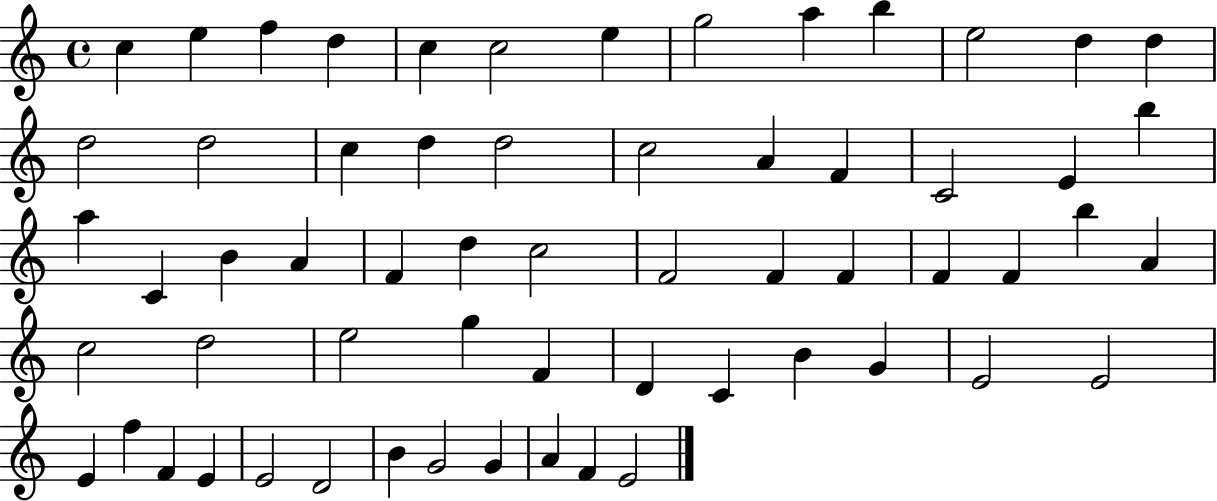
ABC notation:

X:1
T:
M:C
L:1/8
K:C
c2 e2 f2 d2 | c2 c4 e2 | g4 a2 b2 | e4 d2 d2 |
d4 d4 | c2 d2 d4 | c4 A2 F2 | C4 E2 b2 |
a2 C2 B2 A2 | F2 d2 c4 | F4 F2 F2 | F2 F2 b2 A2 |
c4 d4 | e4 g2 F2 | D2 C2 B2 G2 | E4 E4 |
E2 f2 F2 E2 | E4 D4 | B2 G4 G2 | A2 F2 E4 |]